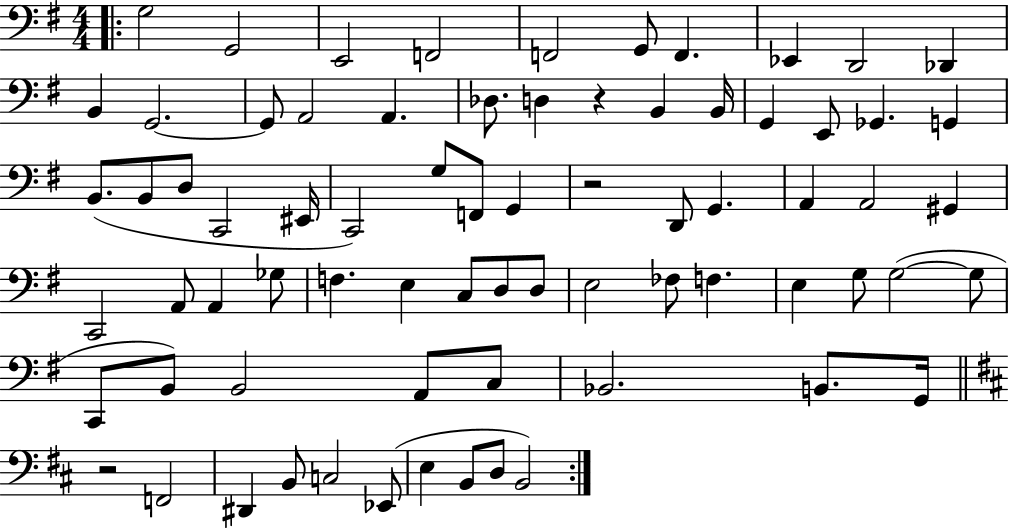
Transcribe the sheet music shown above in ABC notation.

X:1
T:
M:4/4
L:1/8
K:G clef=bass
|: G,4 G,,4 | E,,4 =F,,4 | =F,,4 G,, =F,,3 | _E,,2 D,,4 _D,,2 |
B,,2 G,,6- | G,, A,,4 A,,3 | _D,3/2 =D,2 z2 B,,2 B,,/2 | G,,2 E,, _G,,3 =G,,2 |
(B,,3/2 B,, D, C,,4 ^E,,/2 | C,,4) G, =F,, G,,2 | z4 D,, G,,3 | A,,2 A,,4 ^G,,2 |
C,,4 A,, A,,2 _G, | =F,3 E,2 C, D, D, | E,4 _F, =F,3 | E,2 G, (G,4- G, |
C,, B,,) B,,4 A,, C, | _B,,6 =B,,3/2 G,,/2 ||
K:D clef=bass
z4 =F,,4 | ^D,,2 B,, =C,4 (_E,, | E,2 B,, D, B,,4) :|